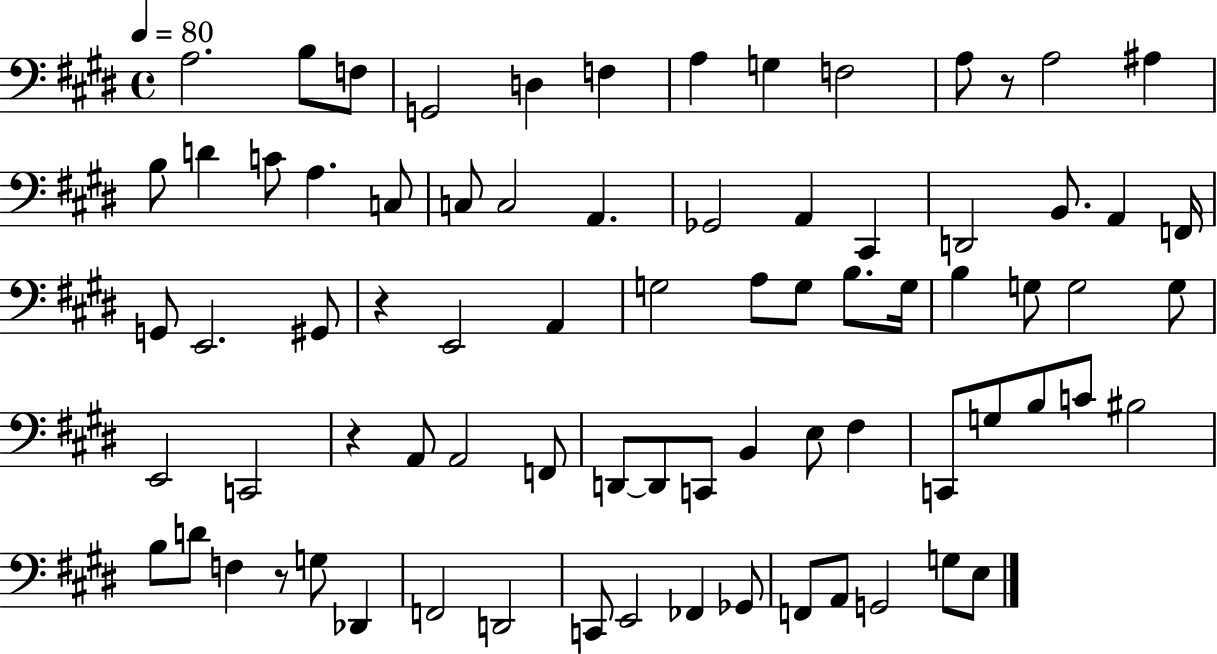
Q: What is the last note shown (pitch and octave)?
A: E3